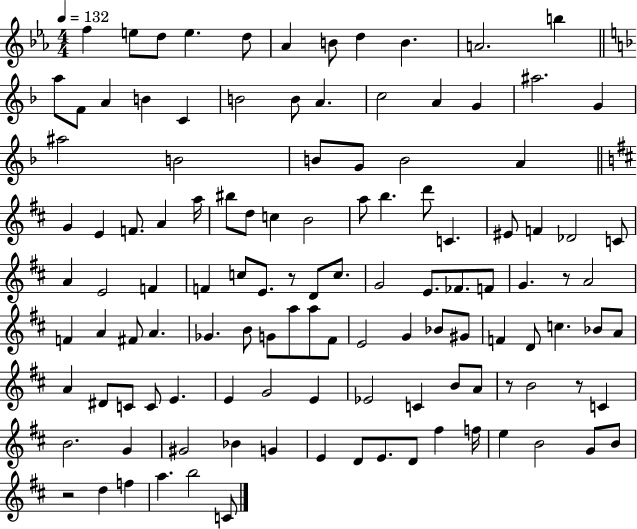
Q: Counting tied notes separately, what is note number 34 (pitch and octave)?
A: A4